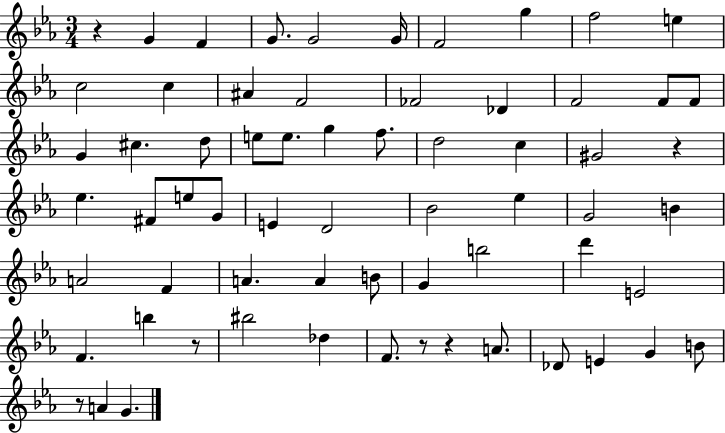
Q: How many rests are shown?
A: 6